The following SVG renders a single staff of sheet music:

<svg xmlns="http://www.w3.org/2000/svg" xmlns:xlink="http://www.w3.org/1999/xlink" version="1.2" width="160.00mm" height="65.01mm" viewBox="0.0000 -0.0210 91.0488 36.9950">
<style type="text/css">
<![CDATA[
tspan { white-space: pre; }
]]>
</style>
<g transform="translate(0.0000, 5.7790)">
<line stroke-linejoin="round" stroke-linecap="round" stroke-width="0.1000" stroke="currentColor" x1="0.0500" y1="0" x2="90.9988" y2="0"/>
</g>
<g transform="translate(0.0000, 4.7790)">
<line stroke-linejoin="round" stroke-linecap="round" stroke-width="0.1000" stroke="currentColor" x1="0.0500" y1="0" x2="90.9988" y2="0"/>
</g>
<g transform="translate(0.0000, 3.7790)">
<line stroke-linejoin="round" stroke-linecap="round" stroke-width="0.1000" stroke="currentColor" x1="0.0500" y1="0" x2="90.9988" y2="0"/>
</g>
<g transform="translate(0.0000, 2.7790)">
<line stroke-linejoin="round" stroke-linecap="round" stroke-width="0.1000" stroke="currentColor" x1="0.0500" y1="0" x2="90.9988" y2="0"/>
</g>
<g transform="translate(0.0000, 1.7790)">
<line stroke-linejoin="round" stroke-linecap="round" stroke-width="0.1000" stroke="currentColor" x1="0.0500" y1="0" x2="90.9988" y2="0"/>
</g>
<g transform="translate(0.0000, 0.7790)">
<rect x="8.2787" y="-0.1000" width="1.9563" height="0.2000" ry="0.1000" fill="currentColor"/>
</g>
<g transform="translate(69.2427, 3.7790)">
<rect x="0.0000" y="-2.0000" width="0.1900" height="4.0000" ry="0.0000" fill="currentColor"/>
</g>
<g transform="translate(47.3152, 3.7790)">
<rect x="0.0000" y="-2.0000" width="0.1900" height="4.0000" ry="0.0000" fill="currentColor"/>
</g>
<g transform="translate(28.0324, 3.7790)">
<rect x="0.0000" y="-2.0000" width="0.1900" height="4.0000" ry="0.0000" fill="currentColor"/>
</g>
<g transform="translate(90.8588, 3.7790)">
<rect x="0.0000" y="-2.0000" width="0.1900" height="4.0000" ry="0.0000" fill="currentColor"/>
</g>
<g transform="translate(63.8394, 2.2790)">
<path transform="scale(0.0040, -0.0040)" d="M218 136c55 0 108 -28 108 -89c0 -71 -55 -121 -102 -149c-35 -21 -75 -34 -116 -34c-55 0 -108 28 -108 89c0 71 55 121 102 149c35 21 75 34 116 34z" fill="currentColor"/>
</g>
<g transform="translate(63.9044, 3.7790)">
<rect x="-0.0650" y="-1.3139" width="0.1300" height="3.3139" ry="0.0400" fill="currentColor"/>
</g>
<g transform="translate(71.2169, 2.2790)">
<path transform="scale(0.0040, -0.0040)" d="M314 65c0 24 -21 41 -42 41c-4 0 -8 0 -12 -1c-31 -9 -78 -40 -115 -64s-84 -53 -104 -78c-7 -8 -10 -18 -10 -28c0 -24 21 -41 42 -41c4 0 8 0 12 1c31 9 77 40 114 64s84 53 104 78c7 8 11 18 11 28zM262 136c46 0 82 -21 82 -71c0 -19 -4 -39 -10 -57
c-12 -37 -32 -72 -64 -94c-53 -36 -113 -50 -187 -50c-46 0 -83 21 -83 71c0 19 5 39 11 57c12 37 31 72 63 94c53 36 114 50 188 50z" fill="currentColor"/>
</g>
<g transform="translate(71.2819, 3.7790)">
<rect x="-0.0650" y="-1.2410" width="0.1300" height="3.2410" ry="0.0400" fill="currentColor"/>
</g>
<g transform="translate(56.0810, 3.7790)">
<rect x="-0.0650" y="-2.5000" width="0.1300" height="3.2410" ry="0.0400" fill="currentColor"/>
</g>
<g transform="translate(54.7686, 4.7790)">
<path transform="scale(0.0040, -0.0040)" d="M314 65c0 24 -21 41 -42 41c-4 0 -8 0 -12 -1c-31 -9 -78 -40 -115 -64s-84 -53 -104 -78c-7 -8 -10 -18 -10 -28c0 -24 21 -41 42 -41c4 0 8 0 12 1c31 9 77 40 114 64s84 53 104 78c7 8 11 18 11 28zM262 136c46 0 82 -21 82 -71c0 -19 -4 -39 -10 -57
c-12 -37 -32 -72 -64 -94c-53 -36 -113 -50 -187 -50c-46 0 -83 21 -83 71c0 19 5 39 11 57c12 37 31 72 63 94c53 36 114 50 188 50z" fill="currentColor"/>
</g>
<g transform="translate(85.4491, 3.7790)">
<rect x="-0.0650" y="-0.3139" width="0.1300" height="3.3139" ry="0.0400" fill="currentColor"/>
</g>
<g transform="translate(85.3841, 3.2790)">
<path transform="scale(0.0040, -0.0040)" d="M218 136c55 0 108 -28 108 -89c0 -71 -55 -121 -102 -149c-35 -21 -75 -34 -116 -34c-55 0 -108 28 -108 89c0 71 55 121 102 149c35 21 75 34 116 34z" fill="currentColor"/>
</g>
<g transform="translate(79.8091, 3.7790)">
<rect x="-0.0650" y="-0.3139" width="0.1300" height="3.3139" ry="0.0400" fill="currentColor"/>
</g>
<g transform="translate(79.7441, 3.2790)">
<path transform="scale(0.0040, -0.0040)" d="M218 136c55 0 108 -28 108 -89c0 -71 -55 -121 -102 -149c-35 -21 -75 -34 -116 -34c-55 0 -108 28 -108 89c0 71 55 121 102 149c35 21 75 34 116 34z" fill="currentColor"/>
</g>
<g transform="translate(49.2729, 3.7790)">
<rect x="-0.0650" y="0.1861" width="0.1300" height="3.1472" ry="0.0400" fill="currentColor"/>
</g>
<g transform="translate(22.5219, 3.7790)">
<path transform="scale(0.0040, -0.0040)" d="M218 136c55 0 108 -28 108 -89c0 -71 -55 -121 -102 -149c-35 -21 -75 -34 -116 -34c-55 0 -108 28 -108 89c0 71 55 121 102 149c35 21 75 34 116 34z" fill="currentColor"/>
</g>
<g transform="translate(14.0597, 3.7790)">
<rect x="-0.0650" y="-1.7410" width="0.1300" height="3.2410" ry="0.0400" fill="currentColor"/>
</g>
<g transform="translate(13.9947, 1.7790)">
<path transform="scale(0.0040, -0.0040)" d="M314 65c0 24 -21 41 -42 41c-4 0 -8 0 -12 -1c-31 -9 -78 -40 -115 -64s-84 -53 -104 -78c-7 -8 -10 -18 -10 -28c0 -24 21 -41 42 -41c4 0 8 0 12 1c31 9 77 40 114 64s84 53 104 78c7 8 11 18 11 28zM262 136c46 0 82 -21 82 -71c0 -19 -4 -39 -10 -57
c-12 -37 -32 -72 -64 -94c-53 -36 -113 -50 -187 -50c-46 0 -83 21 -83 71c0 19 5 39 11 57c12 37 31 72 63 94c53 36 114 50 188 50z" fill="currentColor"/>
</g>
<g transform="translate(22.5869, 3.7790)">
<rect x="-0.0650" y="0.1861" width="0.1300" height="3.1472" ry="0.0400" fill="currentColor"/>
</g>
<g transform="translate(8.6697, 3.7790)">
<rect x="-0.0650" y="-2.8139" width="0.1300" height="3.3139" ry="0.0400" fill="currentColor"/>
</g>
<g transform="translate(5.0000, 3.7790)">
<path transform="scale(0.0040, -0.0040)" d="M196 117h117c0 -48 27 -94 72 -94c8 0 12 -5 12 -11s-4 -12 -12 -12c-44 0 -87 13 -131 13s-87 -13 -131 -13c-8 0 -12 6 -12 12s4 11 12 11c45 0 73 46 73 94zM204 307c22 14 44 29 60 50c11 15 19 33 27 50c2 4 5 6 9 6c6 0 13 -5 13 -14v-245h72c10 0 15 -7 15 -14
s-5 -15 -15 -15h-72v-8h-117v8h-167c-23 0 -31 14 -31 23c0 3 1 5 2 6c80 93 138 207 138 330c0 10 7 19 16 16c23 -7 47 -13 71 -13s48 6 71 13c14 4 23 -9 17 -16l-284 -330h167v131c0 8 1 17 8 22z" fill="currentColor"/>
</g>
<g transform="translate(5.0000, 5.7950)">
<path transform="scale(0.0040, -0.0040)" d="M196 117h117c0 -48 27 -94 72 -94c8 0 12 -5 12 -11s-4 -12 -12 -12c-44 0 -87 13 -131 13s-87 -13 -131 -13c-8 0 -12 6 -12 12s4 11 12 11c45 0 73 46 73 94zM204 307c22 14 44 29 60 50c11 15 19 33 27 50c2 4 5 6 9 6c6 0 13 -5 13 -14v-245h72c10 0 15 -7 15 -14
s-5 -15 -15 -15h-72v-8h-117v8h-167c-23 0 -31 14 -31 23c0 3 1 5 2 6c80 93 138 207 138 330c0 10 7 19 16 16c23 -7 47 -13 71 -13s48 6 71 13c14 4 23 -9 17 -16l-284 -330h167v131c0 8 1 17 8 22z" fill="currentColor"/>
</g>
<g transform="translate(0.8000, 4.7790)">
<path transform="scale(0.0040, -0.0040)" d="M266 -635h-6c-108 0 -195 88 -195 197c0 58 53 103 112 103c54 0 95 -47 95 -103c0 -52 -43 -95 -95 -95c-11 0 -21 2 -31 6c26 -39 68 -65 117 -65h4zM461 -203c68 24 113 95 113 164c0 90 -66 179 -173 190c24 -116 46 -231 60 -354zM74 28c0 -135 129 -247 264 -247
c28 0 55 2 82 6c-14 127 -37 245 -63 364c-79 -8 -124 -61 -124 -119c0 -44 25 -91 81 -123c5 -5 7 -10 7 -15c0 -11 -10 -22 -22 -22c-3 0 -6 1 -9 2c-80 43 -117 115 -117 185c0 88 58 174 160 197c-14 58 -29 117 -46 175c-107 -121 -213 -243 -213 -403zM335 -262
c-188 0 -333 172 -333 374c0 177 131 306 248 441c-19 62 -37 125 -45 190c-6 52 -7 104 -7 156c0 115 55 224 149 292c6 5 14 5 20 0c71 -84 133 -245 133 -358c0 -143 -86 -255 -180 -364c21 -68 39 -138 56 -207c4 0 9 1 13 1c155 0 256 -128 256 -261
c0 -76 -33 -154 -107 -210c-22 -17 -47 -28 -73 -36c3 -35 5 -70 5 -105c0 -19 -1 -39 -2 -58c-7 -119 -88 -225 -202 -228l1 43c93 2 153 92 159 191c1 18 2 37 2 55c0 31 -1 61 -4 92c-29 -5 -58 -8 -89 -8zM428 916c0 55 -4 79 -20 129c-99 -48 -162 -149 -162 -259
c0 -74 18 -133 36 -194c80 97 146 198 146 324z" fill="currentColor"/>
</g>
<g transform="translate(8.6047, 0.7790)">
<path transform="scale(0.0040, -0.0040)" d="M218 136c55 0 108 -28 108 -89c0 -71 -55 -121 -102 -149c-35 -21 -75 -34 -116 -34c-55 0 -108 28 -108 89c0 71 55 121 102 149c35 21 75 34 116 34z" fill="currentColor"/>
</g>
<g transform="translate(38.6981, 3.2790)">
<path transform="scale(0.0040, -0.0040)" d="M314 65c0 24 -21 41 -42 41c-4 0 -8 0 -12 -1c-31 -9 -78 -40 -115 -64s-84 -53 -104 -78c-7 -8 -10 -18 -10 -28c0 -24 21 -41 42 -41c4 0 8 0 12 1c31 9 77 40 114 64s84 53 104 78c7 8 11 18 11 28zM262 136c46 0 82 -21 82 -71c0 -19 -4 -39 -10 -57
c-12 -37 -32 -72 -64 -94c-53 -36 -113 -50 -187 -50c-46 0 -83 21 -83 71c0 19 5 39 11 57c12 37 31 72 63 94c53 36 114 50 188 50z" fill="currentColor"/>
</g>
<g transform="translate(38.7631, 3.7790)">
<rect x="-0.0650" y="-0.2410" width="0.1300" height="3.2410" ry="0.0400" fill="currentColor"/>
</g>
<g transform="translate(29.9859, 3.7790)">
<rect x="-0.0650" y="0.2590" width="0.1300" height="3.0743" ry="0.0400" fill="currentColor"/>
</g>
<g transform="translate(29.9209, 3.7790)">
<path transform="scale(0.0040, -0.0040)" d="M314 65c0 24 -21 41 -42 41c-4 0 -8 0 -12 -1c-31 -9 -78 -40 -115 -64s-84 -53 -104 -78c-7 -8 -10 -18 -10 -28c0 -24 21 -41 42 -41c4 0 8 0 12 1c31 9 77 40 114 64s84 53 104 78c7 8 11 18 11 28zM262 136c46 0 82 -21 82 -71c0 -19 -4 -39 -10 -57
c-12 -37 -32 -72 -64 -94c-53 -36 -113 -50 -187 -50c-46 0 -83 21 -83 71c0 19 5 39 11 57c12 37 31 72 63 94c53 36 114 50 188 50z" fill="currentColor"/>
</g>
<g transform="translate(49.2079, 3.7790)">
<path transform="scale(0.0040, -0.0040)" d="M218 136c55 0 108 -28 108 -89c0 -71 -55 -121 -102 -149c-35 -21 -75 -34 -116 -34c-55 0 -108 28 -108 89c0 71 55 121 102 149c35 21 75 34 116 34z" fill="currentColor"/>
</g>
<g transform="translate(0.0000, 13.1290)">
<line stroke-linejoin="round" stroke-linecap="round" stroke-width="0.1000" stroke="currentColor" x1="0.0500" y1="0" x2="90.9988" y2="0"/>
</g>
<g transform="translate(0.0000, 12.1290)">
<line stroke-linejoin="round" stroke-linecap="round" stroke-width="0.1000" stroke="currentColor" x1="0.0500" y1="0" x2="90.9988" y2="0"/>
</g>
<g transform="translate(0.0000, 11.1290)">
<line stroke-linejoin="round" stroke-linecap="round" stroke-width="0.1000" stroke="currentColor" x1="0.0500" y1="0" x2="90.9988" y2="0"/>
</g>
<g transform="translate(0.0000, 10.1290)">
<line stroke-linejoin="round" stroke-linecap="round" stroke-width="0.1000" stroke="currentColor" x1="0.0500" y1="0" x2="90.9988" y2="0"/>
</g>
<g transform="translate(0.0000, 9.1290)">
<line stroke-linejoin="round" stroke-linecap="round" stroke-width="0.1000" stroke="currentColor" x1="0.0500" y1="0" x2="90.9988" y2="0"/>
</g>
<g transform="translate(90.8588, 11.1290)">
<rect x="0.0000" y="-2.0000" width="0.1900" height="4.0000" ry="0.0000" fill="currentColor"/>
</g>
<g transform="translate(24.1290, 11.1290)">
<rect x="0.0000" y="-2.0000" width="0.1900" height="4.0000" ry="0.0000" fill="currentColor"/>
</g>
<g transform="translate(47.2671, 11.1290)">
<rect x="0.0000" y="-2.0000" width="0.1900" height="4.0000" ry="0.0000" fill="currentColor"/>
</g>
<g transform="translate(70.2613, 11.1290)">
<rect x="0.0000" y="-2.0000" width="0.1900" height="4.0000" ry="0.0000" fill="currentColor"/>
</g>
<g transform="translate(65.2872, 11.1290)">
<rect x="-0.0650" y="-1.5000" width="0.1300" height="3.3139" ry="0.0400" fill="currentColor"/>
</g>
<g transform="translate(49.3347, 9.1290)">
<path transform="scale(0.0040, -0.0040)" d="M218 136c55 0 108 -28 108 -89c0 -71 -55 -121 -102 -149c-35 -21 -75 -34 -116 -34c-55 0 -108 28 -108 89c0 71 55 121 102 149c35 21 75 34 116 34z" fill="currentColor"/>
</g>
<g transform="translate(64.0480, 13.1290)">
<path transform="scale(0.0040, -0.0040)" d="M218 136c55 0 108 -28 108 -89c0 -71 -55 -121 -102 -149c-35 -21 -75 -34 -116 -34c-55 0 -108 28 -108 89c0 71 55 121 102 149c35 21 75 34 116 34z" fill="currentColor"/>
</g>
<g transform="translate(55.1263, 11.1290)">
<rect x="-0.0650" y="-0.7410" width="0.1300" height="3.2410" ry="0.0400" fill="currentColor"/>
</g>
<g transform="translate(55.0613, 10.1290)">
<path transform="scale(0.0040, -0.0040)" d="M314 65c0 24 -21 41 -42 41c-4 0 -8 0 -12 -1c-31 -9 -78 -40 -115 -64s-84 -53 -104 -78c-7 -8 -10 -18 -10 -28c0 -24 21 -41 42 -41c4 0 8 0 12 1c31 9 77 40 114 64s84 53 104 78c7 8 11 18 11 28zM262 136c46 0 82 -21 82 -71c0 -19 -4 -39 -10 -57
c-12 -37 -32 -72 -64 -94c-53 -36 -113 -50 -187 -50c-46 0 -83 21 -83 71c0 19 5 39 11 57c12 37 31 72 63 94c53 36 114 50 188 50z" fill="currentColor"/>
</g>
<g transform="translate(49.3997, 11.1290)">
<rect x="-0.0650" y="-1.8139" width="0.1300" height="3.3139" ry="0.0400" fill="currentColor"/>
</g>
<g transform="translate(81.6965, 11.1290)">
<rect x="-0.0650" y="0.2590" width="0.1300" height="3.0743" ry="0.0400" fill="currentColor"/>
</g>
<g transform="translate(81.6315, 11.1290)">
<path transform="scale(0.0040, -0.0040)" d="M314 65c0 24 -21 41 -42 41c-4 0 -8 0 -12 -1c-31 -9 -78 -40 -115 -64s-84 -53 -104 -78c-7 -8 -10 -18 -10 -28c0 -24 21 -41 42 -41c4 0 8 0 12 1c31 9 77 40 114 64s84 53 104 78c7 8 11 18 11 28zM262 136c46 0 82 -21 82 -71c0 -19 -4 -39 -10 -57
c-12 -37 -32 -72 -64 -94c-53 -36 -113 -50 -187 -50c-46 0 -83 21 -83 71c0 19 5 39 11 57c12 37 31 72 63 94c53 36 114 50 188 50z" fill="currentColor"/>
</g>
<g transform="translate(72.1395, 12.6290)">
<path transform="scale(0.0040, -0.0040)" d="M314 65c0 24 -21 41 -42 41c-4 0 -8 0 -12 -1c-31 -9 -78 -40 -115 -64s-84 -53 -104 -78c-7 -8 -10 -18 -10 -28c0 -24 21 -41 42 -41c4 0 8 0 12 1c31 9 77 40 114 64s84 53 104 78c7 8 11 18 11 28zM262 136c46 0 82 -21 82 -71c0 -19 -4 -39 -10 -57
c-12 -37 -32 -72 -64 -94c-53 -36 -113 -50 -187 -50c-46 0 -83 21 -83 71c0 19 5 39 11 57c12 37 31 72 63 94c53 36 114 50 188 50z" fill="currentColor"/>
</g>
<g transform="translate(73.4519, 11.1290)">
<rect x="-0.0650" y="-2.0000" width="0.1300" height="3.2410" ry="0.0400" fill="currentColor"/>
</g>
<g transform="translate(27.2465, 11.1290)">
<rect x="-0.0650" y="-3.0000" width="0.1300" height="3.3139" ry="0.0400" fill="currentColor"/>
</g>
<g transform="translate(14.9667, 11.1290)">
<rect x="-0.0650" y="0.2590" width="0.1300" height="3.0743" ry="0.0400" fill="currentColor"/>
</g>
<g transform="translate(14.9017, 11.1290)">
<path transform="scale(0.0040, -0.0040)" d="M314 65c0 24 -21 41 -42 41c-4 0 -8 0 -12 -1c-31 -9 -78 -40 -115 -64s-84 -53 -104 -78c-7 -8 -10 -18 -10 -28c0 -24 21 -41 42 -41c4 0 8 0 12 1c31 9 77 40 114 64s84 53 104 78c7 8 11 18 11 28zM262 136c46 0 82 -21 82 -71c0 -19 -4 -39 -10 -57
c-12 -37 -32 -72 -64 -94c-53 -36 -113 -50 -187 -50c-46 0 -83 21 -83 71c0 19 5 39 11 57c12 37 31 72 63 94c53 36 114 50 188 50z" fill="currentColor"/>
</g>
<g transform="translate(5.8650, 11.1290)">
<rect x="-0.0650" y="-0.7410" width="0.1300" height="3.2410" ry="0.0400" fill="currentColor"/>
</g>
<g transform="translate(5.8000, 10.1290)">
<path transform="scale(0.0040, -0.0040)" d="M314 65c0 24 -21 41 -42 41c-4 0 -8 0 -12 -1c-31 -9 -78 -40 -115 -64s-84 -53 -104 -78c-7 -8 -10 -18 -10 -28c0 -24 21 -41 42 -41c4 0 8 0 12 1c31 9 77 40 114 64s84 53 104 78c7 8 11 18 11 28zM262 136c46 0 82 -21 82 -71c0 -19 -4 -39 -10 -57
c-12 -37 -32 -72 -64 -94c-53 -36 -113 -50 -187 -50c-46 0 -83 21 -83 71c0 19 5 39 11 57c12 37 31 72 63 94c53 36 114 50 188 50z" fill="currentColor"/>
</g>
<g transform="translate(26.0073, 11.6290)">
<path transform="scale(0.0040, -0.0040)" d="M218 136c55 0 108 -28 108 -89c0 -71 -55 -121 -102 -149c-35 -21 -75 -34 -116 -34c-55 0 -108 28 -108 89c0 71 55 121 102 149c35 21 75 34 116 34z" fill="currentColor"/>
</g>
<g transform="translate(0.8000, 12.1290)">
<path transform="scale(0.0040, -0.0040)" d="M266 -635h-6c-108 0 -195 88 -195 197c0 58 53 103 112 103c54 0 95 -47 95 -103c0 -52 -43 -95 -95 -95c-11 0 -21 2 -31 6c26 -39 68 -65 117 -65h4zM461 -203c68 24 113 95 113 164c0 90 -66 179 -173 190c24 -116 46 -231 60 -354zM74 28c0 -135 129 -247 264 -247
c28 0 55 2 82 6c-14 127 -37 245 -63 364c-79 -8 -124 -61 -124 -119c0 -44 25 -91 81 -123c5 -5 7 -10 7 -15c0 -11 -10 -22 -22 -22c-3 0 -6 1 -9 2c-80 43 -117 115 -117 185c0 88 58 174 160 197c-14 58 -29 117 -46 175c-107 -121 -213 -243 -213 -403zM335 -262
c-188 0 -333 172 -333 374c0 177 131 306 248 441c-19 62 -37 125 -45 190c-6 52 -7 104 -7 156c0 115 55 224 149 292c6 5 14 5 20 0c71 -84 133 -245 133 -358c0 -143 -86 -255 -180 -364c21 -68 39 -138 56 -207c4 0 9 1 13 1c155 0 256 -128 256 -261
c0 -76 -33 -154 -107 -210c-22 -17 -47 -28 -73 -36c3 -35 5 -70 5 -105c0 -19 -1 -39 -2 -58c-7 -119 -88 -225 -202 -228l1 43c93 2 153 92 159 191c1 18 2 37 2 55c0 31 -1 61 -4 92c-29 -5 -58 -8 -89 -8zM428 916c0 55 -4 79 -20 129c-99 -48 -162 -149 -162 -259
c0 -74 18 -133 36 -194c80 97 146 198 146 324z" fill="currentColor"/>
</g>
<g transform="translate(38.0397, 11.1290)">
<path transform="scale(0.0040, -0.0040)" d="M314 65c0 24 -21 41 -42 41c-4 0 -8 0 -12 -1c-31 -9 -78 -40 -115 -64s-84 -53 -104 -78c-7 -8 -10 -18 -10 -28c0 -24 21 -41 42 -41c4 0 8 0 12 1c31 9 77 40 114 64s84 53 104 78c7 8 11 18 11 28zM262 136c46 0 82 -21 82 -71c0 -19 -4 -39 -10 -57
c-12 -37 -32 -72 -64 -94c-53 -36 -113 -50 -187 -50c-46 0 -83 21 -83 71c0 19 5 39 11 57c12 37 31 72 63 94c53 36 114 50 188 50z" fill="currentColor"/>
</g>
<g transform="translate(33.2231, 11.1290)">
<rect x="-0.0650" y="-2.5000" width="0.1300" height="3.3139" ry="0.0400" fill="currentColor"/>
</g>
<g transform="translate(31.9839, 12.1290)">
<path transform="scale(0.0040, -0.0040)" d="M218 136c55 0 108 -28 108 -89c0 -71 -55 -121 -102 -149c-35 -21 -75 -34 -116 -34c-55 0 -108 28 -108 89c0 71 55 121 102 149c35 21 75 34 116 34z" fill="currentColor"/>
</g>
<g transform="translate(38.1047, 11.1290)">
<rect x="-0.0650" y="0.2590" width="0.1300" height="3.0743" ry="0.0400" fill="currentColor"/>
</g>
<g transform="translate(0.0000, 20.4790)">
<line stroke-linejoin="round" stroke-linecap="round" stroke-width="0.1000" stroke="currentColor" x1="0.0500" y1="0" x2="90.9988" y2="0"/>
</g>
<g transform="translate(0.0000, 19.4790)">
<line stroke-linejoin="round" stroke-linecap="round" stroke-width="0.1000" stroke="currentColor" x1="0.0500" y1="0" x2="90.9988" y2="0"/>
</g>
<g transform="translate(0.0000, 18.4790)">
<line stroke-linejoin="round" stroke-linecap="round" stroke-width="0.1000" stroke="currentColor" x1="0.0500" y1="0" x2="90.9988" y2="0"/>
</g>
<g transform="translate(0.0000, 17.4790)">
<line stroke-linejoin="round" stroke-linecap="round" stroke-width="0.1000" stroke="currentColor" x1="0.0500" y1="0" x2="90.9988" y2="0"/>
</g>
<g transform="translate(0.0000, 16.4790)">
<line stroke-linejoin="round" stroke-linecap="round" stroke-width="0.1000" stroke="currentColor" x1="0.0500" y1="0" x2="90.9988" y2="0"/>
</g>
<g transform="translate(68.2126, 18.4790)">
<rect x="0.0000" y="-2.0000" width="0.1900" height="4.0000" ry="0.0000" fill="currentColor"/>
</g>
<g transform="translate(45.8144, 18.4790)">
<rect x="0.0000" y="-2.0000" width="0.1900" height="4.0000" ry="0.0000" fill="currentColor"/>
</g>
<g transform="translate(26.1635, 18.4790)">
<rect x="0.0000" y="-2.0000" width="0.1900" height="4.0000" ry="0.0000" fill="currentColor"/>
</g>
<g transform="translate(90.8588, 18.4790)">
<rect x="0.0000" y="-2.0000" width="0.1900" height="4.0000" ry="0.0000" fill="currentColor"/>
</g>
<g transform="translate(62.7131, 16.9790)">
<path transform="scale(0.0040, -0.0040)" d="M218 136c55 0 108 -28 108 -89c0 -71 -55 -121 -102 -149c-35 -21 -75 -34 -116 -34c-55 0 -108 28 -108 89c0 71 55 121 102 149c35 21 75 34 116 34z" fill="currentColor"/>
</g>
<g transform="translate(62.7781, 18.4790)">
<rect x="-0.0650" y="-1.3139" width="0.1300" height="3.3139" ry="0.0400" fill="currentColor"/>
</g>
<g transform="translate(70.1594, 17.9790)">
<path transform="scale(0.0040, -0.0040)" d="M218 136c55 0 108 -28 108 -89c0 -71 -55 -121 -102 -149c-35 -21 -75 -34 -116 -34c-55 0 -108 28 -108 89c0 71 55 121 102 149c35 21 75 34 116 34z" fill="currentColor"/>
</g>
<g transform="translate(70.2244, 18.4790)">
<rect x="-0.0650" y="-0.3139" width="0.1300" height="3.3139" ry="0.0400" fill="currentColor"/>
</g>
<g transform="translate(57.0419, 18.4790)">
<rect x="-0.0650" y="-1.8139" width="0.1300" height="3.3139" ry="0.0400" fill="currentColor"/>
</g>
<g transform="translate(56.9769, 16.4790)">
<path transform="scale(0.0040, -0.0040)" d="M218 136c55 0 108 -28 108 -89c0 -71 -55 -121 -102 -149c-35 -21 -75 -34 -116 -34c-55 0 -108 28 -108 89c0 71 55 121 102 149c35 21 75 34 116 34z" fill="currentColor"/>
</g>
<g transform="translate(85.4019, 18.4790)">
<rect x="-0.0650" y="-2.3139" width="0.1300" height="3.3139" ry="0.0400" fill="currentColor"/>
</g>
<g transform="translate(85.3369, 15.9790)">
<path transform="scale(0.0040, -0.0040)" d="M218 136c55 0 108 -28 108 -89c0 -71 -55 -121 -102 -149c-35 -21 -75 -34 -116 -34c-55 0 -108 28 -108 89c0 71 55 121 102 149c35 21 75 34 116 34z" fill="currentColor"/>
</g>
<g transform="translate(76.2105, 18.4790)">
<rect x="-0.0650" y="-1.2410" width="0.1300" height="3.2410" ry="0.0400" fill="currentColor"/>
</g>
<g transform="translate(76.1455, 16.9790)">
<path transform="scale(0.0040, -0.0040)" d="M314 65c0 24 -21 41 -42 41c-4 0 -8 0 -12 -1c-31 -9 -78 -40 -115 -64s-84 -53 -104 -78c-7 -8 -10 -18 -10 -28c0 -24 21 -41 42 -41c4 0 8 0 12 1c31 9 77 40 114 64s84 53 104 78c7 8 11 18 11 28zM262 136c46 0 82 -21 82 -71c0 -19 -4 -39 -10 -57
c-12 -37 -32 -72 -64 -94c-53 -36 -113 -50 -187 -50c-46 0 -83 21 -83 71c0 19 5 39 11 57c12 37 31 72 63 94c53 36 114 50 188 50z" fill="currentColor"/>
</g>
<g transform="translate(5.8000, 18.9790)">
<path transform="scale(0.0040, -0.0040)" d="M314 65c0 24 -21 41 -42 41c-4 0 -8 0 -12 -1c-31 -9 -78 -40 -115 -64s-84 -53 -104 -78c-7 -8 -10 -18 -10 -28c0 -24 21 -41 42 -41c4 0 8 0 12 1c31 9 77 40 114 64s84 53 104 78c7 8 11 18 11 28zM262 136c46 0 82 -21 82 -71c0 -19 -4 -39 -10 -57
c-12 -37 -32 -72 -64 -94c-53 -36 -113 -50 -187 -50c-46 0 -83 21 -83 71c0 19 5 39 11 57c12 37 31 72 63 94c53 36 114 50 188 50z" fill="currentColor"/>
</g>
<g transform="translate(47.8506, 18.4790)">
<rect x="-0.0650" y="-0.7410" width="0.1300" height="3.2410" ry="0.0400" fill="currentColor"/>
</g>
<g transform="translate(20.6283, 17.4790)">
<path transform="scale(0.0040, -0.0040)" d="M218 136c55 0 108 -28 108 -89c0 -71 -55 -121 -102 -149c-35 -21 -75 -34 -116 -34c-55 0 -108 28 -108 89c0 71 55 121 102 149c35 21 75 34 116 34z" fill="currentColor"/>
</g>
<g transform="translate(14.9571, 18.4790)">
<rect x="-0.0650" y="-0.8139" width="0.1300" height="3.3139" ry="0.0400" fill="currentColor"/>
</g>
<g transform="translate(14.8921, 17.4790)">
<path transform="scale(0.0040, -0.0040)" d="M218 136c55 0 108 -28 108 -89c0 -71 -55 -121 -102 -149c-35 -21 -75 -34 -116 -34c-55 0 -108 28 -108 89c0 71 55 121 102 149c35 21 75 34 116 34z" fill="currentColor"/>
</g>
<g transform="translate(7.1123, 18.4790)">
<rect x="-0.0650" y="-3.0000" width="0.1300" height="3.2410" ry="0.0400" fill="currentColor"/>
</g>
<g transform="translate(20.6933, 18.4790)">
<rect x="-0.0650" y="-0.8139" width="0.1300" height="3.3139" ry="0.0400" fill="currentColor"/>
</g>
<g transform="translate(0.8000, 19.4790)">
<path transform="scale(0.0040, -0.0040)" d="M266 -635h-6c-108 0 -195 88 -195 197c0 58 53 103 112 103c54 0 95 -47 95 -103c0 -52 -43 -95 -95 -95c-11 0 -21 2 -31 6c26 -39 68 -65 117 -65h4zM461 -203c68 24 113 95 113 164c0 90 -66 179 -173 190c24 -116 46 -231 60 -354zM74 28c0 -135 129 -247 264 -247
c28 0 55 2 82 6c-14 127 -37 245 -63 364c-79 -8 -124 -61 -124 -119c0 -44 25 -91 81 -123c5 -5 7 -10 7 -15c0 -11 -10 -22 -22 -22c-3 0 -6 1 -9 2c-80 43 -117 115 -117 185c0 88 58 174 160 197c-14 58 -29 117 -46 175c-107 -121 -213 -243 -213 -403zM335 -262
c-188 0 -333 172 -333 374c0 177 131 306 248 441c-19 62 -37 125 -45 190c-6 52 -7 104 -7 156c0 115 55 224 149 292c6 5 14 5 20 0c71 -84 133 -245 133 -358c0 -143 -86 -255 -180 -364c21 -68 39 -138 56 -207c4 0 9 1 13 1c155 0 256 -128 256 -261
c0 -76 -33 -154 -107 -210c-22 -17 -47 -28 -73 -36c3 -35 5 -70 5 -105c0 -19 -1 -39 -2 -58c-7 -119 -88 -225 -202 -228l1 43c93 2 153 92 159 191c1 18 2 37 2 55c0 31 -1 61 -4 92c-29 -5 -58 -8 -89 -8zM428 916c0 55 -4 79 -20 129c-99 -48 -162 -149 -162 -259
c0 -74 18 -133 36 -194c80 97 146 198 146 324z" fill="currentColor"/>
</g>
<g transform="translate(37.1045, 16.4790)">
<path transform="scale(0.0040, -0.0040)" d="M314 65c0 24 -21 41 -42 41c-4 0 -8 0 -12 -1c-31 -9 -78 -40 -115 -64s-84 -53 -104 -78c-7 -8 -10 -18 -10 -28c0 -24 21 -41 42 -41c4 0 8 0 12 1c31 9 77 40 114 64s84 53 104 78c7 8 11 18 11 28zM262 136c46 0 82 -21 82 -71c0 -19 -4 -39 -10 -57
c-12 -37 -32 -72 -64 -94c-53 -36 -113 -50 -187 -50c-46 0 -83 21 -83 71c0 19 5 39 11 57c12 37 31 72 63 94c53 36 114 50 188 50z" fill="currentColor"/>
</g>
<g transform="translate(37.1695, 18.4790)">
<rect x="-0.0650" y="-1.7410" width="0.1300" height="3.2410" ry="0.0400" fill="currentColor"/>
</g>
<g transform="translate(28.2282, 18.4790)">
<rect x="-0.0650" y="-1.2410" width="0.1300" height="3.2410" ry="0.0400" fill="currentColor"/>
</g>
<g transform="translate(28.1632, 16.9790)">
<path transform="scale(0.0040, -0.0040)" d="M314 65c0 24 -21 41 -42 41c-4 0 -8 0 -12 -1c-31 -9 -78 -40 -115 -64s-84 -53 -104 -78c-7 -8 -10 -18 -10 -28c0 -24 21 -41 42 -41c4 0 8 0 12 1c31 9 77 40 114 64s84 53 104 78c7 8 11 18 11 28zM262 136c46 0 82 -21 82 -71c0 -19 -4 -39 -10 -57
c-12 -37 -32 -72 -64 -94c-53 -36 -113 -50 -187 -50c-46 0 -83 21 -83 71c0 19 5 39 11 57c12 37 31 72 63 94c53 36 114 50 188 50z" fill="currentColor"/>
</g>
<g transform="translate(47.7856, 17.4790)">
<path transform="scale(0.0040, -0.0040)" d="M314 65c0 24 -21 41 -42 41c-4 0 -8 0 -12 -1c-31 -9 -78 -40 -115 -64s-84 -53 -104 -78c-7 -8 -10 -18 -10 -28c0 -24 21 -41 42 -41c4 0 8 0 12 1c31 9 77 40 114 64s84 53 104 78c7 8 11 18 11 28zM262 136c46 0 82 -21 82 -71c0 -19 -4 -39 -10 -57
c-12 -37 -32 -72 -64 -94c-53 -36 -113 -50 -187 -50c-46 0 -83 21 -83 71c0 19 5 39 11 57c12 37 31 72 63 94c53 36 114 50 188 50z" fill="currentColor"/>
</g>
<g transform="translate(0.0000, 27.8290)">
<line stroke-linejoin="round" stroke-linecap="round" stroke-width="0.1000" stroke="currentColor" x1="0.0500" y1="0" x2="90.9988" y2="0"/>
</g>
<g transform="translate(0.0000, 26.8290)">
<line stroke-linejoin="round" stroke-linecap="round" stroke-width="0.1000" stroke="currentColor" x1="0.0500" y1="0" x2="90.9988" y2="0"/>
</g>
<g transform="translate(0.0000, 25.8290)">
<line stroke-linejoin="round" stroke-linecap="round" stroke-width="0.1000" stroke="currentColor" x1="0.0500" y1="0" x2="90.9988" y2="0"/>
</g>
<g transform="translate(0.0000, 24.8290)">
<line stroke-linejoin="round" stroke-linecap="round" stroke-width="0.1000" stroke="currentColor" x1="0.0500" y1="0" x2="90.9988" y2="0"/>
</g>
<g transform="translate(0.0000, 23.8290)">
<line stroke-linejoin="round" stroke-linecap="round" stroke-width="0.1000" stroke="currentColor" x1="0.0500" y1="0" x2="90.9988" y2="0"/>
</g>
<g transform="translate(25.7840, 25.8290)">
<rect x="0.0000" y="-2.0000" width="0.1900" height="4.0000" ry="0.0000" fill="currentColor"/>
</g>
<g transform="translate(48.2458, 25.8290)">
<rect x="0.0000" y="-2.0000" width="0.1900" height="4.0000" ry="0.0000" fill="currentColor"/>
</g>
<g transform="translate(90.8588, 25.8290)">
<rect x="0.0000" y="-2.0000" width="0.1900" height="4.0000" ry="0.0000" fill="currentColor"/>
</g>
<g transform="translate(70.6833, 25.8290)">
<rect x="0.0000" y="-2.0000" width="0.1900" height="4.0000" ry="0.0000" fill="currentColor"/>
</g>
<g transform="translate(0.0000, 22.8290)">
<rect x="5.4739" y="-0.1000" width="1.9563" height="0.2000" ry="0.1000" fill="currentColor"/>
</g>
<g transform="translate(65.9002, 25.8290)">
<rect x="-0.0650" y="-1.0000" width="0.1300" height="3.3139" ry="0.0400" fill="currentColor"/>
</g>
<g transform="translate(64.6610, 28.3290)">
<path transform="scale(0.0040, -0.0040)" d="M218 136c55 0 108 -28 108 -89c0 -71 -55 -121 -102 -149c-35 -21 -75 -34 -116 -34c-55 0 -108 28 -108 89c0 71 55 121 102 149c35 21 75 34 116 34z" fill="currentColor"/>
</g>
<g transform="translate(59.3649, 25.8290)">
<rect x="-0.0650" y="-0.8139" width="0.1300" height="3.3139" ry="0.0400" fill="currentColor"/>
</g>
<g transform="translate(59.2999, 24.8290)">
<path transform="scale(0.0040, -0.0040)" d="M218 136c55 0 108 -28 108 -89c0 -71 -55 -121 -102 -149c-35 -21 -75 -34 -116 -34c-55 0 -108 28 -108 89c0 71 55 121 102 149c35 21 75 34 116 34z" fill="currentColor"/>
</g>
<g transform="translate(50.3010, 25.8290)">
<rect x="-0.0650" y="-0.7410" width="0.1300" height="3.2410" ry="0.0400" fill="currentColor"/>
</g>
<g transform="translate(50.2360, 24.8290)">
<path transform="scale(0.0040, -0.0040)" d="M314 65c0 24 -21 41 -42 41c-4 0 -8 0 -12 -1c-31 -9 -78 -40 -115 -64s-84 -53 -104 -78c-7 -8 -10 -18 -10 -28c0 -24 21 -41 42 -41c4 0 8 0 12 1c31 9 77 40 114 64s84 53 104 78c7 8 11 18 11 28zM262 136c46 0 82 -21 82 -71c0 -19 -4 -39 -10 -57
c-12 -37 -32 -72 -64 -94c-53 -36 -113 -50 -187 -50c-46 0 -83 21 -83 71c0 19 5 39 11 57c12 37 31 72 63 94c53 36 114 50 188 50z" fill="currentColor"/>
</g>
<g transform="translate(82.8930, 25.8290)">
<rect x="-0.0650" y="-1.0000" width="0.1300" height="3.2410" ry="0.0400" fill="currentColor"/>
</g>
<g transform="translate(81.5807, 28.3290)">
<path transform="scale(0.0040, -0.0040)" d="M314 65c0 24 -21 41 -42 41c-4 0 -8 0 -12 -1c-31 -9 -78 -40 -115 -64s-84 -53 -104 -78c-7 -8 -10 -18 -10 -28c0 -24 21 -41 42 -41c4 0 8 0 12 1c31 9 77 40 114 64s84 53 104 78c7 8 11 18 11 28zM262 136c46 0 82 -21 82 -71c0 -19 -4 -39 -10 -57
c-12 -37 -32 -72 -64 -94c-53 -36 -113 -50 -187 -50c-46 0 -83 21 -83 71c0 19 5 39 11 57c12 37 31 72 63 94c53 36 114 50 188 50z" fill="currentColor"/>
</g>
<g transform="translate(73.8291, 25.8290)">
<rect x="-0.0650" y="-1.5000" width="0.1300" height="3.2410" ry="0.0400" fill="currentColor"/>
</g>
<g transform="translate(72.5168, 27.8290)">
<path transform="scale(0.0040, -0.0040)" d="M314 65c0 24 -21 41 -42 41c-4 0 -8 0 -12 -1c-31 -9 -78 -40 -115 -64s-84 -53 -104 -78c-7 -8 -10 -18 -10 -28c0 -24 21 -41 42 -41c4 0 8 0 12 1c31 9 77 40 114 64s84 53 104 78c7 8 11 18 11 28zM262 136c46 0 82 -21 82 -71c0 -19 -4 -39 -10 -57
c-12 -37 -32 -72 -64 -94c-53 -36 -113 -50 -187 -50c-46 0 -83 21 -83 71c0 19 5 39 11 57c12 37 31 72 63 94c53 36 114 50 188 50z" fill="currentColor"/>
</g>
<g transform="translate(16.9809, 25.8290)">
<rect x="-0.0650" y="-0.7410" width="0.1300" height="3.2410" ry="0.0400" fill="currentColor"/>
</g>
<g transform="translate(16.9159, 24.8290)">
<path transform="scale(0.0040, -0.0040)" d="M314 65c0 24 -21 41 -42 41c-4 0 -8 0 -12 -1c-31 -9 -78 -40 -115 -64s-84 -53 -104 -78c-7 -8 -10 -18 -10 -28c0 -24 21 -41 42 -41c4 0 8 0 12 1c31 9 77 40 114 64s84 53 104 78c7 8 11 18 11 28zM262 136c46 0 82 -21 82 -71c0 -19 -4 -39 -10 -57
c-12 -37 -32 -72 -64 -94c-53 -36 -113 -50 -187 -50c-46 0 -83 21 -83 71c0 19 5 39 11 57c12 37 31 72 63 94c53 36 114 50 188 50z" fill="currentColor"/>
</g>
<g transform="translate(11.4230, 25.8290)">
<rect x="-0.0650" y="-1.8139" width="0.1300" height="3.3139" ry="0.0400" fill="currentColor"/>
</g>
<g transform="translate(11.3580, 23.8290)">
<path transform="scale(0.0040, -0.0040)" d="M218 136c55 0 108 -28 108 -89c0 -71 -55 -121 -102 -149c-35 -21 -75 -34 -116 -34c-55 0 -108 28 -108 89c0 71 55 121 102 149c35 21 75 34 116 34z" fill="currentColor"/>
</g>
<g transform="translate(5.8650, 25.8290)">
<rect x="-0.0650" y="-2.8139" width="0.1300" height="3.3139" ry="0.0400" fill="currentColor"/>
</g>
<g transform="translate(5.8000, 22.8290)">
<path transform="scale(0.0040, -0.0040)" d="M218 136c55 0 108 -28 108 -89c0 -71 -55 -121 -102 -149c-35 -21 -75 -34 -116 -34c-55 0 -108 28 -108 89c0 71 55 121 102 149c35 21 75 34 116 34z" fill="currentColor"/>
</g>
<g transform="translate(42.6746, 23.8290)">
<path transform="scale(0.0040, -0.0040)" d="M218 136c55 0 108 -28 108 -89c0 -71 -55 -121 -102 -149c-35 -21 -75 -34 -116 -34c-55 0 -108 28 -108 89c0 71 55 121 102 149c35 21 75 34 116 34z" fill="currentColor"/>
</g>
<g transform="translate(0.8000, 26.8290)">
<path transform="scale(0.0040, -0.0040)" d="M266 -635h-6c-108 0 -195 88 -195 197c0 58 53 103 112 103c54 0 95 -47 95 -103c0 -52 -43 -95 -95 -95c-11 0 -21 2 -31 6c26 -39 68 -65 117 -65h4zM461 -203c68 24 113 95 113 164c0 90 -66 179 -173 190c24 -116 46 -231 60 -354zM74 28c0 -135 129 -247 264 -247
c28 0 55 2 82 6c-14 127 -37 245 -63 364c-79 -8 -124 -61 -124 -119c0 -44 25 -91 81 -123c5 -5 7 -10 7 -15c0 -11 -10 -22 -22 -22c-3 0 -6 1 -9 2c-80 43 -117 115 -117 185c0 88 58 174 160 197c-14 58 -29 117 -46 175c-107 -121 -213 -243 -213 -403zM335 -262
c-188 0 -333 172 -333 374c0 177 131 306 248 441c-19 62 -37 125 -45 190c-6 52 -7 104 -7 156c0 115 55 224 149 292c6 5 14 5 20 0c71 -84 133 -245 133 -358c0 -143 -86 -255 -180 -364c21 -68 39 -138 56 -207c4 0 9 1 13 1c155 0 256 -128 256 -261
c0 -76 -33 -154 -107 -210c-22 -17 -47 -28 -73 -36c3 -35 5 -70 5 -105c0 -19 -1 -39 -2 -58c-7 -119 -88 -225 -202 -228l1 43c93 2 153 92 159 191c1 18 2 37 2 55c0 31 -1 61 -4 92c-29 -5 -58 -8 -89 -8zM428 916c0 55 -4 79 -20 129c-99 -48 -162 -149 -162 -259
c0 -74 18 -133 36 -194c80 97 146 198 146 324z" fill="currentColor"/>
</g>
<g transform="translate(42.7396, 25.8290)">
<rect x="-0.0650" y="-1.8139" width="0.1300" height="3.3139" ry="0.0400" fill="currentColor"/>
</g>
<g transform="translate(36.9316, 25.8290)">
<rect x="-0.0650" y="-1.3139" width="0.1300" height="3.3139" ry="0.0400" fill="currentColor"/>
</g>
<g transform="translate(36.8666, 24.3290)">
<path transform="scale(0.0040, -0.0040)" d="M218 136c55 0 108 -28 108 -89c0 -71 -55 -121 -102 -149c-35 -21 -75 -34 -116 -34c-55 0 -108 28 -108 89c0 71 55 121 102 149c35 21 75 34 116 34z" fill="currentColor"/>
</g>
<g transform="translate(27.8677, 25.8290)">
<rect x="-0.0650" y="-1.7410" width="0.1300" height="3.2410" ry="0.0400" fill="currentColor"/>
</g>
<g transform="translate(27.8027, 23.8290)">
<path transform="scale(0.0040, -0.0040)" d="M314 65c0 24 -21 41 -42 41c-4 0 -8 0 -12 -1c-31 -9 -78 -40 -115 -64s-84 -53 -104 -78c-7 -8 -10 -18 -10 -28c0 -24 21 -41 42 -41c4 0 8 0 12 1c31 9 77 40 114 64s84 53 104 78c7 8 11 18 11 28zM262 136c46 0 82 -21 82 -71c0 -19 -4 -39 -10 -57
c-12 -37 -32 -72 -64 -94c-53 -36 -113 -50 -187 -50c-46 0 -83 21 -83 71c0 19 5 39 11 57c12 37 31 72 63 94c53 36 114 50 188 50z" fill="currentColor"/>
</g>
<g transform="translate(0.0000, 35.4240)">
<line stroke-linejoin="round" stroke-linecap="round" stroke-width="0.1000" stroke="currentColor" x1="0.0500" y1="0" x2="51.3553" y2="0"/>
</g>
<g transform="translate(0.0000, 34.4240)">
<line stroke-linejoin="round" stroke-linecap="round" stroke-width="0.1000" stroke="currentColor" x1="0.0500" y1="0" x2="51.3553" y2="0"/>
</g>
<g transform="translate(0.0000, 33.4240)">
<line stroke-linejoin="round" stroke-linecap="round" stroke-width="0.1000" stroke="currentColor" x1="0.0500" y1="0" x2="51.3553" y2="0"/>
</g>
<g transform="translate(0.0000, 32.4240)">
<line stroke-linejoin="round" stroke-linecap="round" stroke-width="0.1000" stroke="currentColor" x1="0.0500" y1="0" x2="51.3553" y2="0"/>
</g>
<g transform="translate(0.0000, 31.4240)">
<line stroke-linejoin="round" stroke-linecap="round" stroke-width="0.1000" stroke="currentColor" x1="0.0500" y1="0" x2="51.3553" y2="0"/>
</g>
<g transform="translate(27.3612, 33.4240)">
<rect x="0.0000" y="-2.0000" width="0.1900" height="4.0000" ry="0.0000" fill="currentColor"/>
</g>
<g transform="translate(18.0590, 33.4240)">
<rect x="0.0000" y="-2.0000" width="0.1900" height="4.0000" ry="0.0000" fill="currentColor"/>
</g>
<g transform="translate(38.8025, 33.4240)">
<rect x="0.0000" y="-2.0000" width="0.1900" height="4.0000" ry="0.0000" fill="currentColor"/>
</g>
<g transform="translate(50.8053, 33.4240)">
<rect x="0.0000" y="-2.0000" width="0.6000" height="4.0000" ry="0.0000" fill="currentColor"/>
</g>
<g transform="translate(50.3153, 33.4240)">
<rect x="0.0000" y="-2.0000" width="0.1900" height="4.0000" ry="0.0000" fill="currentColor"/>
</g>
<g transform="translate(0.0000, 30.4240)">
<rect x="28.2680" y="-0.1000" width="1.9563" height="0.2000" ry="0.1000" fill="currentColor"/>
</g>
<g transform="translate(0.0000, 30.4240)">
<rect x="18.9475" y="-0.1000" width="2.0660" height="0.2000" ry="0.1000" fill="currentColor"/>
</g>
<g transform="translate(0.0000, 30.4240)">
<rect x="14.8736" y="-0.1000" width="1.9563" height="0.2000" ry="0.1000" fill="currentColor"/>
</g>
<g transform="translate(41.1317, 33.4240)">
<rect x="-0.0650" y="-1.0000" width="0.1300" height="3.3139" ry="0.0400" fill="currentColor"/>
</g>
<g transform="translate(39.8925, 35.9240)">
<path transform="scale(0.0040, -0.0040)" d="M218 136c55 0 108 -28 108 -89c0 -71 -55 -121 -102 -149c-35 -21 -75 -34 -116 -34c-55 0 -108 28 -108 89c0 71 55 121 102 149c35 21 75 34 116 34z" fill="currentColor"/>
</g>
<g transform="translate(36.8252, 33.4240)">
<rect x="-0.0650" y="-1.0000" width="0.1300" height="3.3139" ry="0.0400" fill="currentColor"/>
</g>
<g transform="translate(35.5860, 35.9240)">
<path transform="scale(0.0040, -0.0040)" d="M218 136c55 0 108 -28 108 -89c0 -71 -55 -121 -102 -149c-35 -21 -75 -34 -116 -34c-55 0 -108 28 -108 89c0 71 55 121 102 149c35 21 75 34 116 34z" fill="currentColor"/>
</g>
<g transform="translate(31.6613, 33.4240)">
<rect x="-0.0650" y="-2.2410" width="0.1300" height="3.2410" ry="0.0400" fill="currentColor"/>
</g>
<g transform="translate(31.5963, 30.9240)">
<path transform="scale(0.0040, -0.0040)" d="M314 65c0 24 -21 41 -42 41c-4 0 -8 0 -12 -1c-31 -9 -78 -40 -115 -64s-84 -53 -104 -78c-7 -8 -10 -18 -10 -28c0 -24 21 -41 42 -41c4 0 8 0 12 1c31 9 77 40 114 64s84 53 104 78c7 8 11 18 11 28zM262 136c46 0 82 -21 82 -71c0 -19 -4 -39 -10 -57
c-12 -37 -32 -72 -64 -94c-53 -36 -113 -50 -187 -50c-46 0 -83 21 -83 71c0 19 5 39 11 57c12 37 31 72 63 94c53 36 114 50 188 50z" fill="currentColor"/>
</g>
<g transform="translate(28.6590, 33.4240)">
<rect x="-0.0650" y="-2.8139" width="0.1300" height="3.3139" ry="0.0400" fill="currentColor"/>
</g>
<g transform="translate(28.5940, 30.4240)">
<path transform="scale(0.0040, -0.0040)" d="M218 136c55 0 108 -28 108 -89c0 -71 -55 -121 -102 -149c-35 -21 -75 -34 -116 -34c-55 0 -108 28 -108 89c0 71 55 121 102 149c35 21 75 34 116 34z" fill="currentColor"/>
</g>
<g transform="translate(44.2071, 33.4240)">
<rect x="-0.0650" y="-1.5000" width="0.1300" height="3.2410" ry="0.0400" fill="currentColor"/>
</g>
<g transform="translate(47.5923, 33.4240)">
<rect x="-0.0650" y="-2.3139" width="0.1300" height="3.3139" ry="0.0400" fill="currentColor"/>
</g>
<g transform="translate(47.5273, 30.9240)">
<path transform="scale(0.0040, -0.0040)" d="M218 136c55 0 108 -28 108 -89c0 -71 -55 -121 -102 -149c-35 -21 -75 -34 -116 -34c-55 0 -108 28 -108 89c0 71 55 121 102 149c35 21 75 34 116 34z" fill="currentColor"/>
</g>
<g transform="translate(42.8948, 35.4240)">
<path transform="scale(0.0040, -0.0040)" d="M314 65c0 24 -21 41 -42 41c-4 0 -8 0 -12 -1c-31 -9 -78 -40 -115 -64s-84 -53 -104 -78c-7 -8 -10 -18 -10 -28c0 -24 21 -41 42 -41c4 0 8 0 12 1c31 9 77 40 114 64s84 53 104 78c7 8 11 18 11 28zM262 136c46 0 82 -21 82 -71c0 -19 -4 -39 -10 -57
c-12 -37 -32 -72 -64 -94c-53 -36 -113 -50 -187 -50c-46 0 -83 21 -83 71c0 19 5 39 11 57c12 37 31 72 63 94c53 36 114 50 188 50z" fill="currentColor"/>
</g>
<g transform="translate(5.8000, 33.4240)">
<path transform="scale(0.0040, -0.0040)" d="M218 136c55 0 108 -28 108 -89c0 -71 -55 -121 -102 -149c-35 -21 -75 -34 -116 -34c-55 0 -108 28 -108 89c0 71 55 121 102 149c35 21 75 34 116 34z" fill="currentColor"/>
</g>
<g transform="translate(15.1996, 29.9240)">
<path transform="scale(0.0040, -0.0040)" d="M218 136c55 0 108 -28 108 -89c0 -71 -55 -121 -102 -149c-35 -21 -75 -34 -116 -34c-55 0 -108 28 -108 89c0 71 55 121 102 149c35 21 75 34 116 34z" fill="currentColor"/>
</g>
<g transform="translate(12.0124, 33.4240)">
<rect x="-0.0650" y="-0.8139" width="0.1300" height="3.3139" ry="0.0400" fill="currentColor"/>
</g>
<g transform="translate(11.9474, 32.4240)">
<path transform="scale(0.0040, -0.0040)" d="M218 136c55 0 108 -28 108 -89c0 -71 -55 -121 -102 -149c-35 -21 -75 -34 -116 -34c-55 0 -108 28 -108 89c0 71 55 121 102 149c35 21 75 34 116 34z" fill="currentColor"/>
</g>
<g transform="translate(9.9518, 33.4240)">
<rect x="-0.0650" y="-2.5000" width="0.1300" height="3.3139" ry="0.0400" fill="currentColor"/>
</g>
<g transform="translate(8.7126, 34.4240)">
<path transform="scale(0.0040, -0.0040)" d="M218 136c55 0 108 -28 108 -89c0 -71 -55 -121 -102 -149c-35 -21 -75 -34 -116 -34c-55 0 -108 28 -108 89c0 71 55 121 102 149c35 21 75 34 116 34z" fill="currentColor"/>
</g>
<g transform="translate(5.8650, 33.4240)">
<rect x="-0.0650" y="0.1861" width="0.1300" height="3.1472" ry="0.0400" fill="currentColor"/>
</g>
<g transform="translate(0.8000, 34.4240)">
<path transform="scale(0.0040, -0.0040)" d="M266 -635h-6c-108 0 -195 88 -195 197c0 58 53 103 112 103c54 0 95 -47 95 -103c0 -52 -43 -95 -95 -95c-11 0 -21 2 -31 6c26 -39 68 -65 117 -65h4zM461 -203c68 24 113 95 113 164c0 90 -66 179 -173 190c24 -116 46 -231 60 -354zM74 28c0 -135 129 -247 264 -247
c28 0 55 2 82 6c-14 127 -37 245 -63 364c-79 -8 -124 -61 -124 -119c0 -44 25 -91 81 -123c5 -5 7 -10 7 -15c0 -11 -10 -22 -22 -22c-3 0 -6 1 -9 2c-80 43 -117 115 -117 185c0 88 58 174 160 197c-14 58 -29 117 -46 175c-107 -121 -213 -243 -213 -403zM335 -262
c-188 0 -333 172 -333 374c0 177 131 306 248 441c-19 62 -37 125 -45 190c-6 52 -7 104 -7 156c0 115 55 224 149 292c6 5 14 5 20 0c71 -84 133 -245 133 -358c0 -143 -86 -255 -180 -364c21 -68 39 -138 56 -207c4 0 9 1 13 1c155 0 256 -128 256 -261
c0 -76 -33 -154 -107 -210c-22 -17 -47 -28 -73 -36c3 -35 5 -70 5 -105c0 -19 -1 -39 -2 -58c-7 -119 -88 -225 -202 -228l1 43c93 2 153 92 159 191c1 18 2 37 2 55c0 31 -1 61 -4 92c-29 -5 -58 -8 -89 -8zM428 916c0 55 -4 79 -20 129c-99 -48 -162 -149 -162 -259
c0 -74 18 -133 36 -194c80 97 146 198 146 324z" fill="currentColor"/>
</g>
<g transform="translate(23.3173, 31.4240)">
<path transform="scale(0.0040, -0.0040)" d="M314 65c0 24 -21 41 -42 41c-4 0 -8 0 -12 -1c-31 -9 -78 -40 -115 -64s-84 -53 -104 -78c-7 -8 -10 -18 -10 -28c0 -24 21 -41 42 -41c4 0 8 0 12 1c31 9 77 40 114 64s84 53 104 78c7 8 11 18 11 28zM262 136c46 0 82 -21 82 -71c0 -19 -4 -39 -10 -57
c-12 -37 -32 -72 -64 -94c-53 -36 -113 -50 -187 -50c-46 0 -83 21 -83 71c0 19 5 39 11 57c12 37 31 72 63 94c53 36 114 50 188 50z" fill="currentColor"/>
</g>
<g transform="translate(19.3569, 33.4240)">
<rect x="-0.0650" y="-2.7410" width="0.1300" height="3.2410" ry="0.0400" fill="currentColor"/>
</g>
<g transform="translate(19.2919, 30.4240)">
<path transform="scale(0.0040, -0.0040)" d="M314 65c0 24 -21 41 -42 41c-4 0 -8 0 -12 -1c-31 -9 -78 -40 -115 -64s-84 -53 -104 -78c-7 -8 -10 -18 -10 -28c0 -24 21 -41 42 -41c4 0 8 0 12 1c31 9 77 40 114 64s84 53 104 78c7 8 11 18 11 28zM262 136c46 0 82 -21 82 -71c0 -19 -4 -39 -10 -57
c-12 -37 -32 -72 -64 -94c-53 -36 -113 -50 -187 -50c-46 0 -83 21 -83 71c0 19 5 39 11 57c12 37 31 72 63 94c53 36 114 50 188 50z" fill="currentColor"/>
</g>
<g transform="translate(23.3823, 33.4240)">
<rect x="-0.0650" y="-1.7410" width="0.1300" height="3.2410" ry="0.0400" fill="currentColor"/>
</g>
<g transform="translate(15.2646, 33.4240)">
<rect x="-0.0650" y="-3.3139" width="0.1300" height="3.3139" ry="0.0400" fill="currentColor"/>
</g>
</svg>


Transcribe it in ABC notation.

X:1
T:
M:4/4
L:1/8
K:C
a2 f4 B2 | B4 c4 | B2 G4 e2 | e4 c2 c2 |
d4 B4 | A2 G2 B4 | f2 d4 E2 | F4 B4 |
A4 d2 d2 | e4 f4 | d4 f2 e2 | c2 e4 g2 |
a2 f2 d4 | f4 e2 f2 | d4 d2 D2 | E4 D4 |
B2 G2 d2 b2 | a4 f4 | a2 g4 D2 | D2 E4 g2 |]